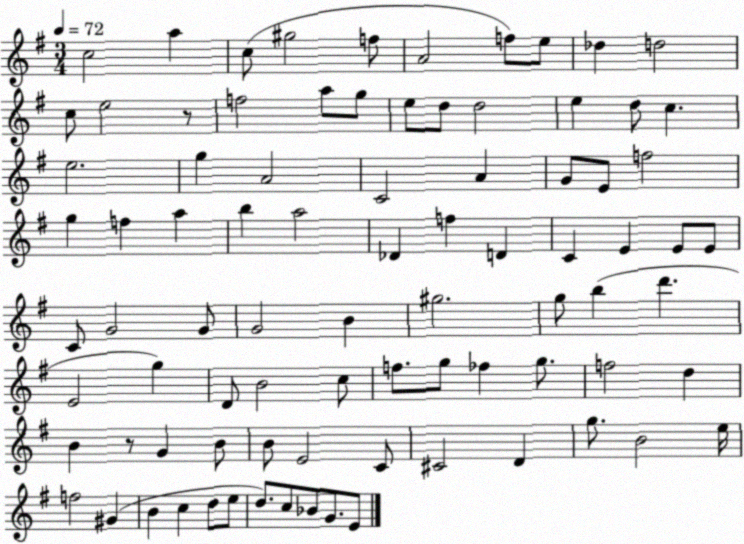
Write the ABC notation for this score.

X:1
T:
M:3/4
L:1/8
Q:1/4=72
K:G
c4 a2 | (c ^g4 =f | A4 =f) e | _d2 =d4 |
c e4 z | =f4 a g | e d d4 | e2 d c3 |
e6 | g2 A4 | C4 A2 | G E =f4 |
g2 =f2 a2 | b2 a4 | _D2 =f2 =D2 | C2 E2 E E |
C G4 G | G4 B2 | ^g6 | g (b2 d'3 |
E4 g2) | D B4 c | =f3/2 g _f2 g3/2 | =f4 d2 |
B2 z G2 B | B E4 C | ^C4 D2 | g3/2 B4 e/2 |
=f4 (^G2 | B2 c2 d e | d3/2) c _B G3/2 E |]